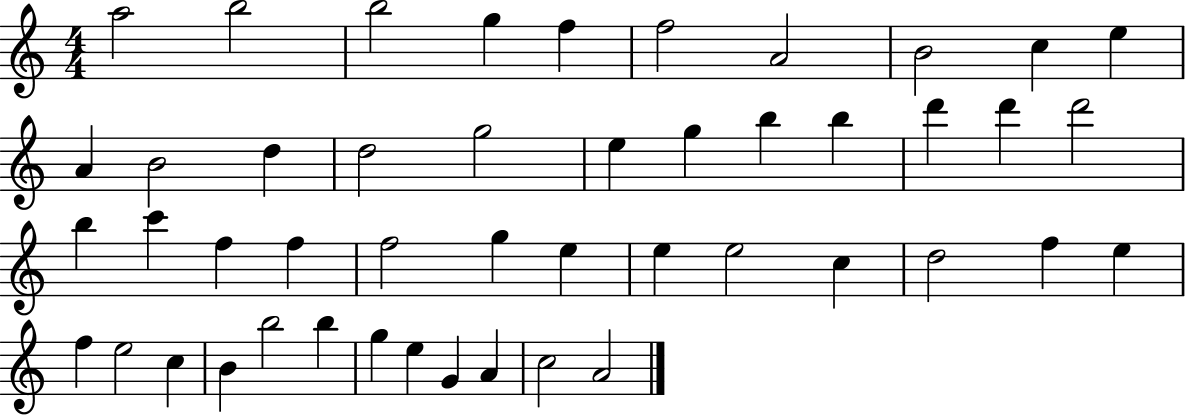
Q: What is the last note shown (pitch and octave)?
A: A4